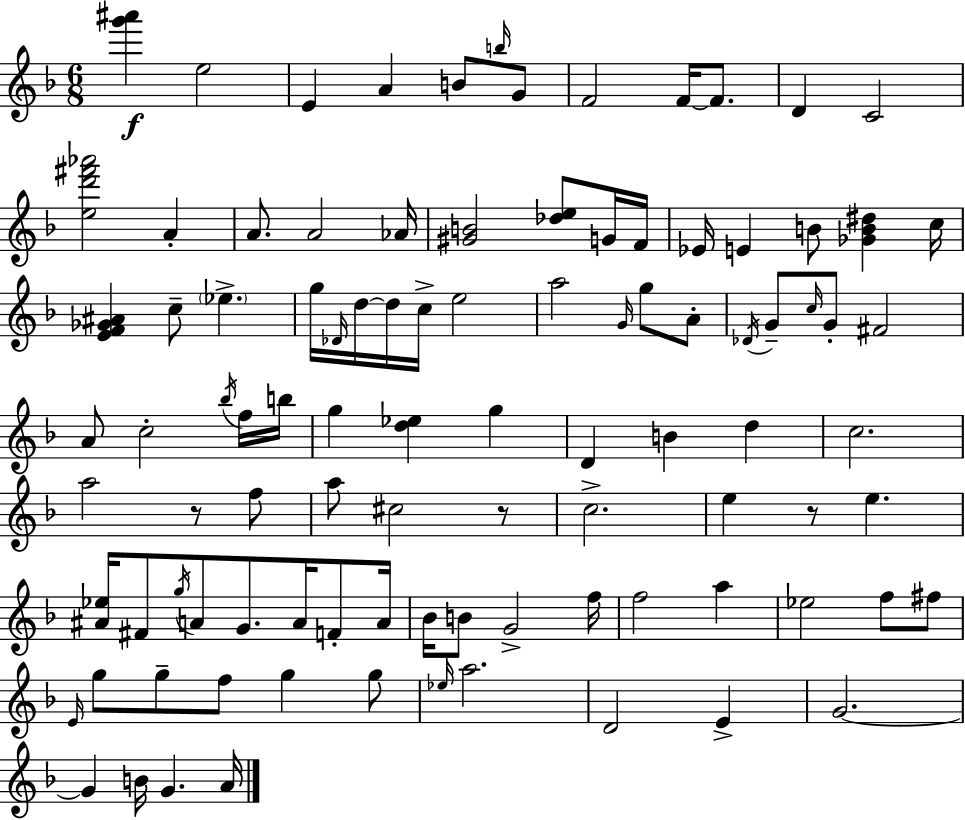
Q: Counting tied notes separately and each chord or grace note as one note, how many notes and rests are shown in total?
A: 98